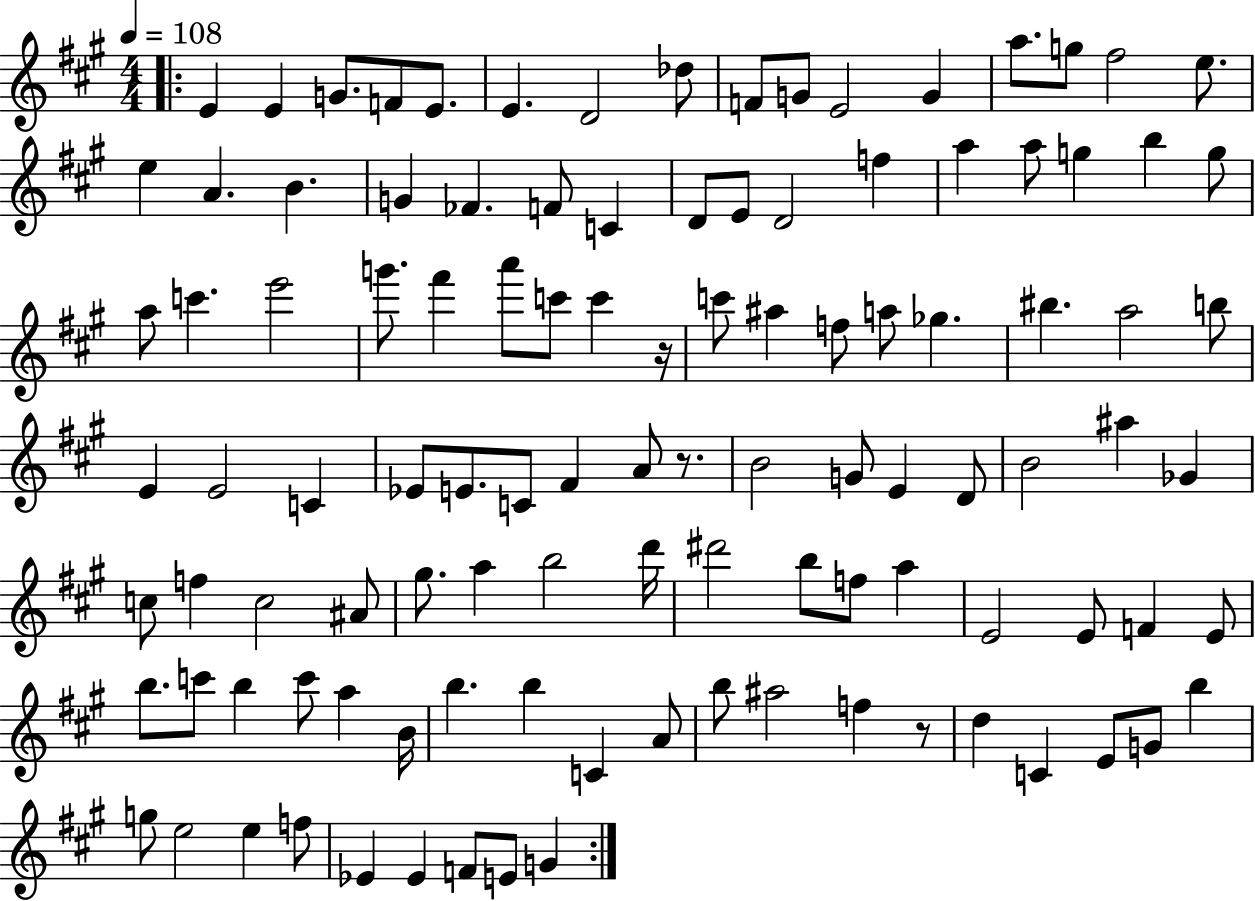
{
  \clef treble
  \numericTimeSignature
  \time 4/4
  \key a \major
  \tempo 4 = 108
  \repeat volta 2 { \bar ".|:" e'4 e'4 g'8. f'8 e'8. | e'4. d'2 des''8 | f'8 g'8 e'2 g'4 | a''8. g''8 fis''2 e''8. | \break e''4 a'4. b'4. | g'4 fes'4. f'8 c'4 | d'8 e'8 d'2 f''4 | a''4 a''8 g''4 b''4 g''8 | \break a''8 c'''4. e'''2 | g'''8. fis'''4 a'''8 c'''8 c'''4 r16 | c'''8 ais''4 f''8 a''8 ges''4. | bis''4. a''2 b''8 | \break e'4 e'2 c'4 | ees'8 e'8. c'8 fis'4 a'8 r8. | b'2 g'8 e'4 d'8 | b'2 ais''4 ges'4 | \break c''8 f''4 c''2 ais'8 | gis''8. a''4 b''2 d'''16 | dis'''2 b''8 f''8 a''4 | e'2 e'8 f'4 e'8 | \break b''8. c'''8 b''4 c'''8 a''4 b'16 | b''4. b''4 c'4 a'8 | b''8 ais''2 f''4 r8 | d''4 c'4 e'8 g'8 b''4 | \break g''8 e''2 e''4 f''8 | ees'4 ees'4 f'8 e'8 g'4 | }
}